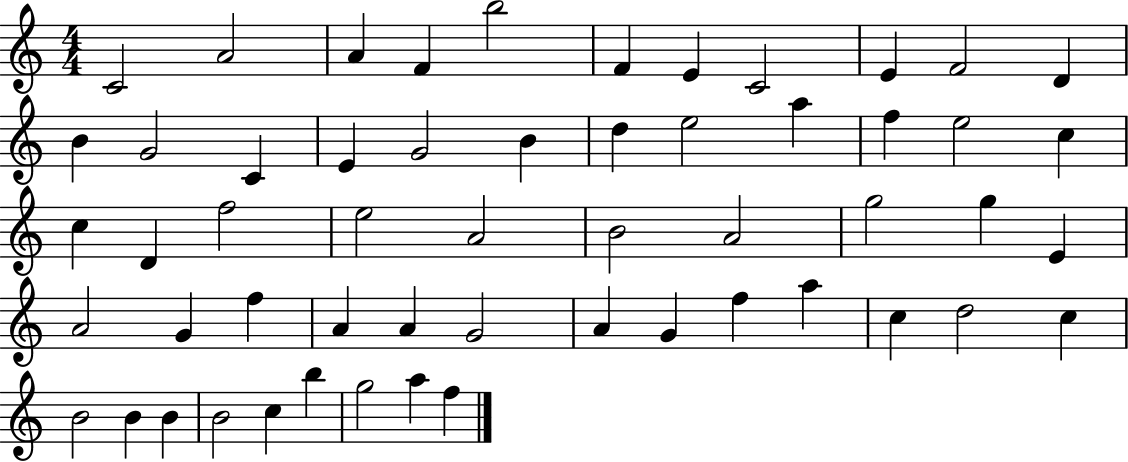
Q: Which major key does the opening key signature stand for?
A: C major